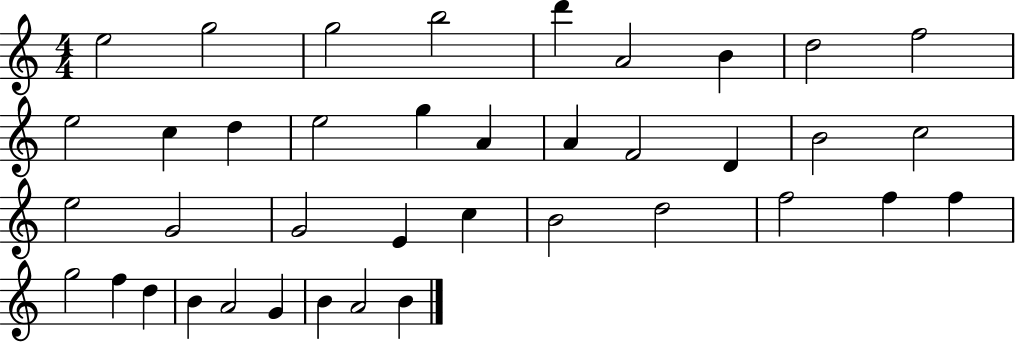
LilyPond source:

{
  \clef treble
  \numericTimeSignature
  \time 4/4
  \key c \major
  e''2 g''2 | g''2 b''2 | d'''4 a'2 b'4 | d''2 f''2 | \break e''2 c''4 d''4 | e''2 g''4 a'4 | a'4 f'2 d'4 | b'2 c''2 | \break e''2 g'2 | g'2 e'4 c''4 | b'2 d''2 | f''2 f''4 f''4 | \break g''2 f''4 d''4 | b'4 a'2 g'4 | b'4 a'2 b'4 | \bar "|."
}